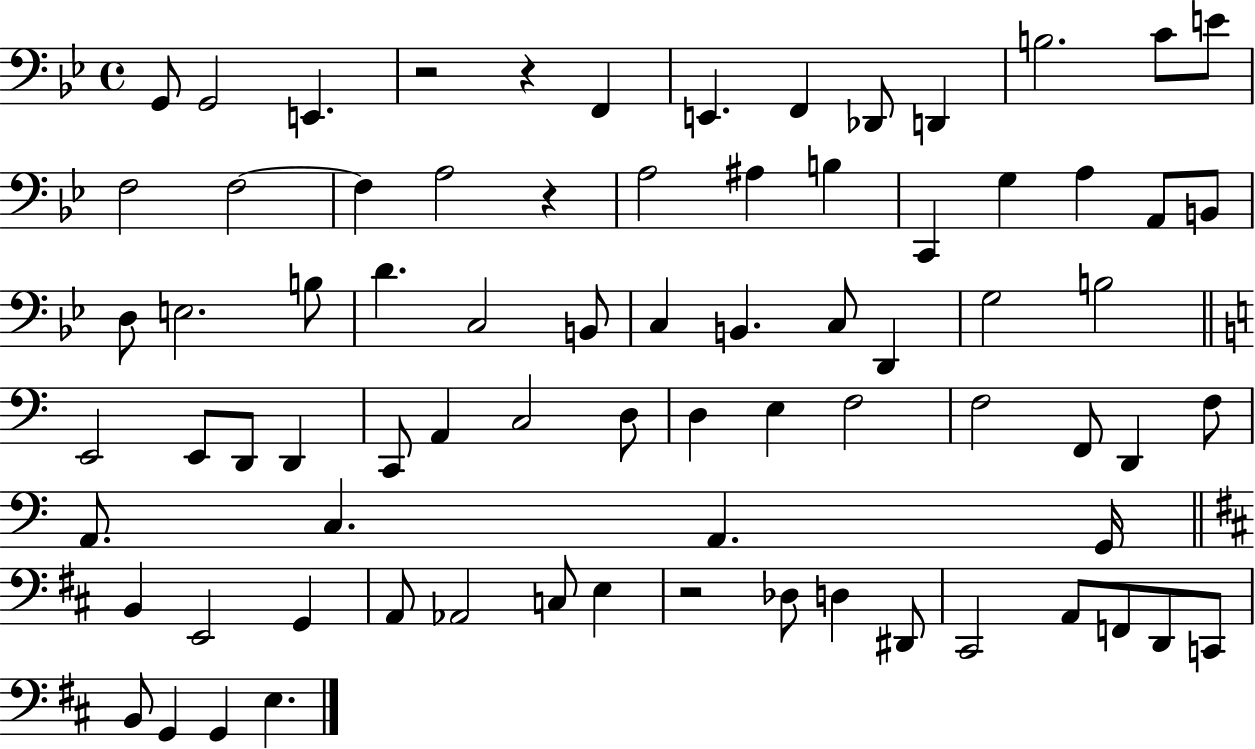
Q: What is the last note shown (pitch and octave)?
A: E3